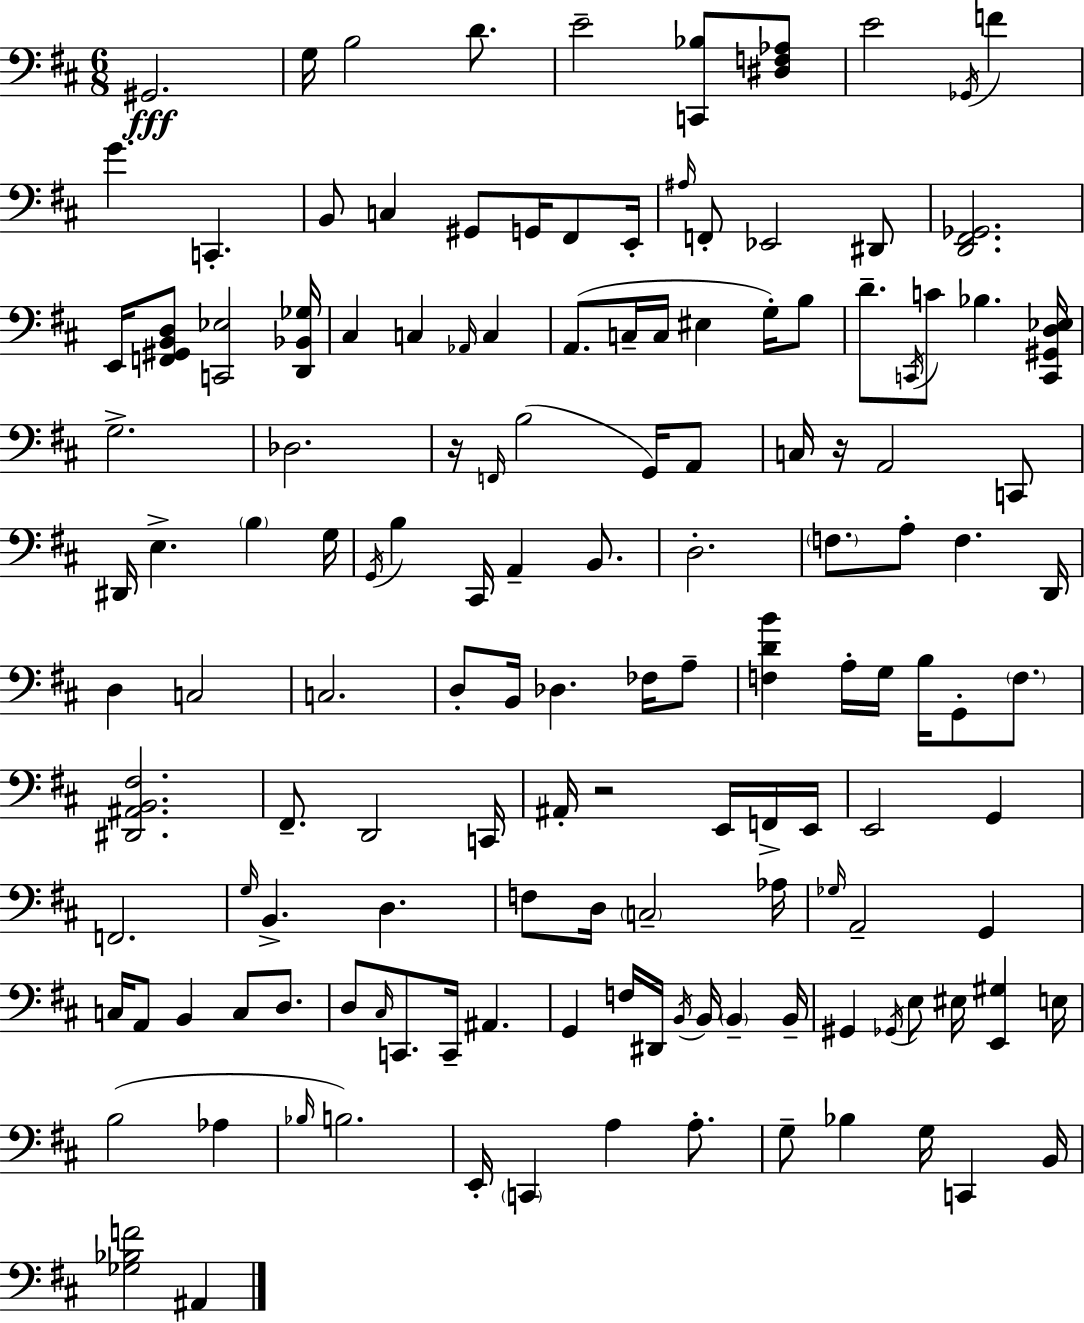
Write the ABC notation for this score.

X:1
T:
M:6/8
L:1/8
K:D clef=bass
!fff!^G,,6 | G,/2 B,4 D3/2 | !tenuto!E4 [=C,,_B,] [^D,=F,_A,] | E4 {/_G,,/2} =F2 |
G3 .=C,,3 | B,, =C,2 ^G,, =G,,/2 F,, .E,,/2 | {^A,/2} .=F,, _E,,4 ^D,, | [D,,F,,_G,,]6 |
E,,/2 [=F,,^G,,B,,D,] [=C,,_E,]4 [D,,_B,,_G,]/2 | C,2 =C,2 {_A,,/2} =C,2 | (A,,3/2 !tenuto!=C,/2 =C,/2 ^E,2 .G,/2) B, | !tenuto!D3/2 {/=C,,/2} =C _B,3 [=C,,^G,,D,_E,]/2 |
!accent!G,6 | _D,6 | z/2 {=F,,/2} (B,4 G,,/2) A,, | =C,/2 z/2 A,,4 =C,, |
^D,,/2 !accent!E,3 B,2 G,/2 | {/G,,/2} B,2 C,,/2 !tenuto!A,,2 B,,3/2 | .D,6 | =F,3/2 .A, =F,3 D,,/2 |
D,2 =C,4 | =C,6 | .D, B,,/2 _D,3 _F,/2 !tenuto!A, | [=F,DB]2 .A,/2 G,/2 B,/2 .G,, =F,3/2 |
[^D,,^A,,B,,F,]6 | !tenuto!F,,3/2 D,,4 =C,,/2 | .^A,,/2 z4 E,,/2 !accent!=F,,/2 E,,/2 | E,,4 G,,2 |
=F,,6 | {G,/2} !accent!B,,3 D,3 | =F, D,/2 !tenuto!=C,4 _A,/2 | {_G,/2} !tenuto!A,,4 =G,,2 |
=C,/2 A,, B,,2 =C, D,3/2 | D, {C,/2} =C,,3/2 !tenuto!=C,,/2 ^A,,3 | G,,2 =F,/2 ^D,,/2 {/B,,/2} B,,/2 !tenuto!B,,2 !tenuto!B,,/2 | ^G,,2 {/_G,,/2} E, ^E,/2 [=E,,^G,]2 =E,/2 |
(B,4 _A,2 | {_B,/2} =B,6) | .E,,/2 =C,,2 A,2 .A,3/2 | !tenuto!G, _B,2 G,/2 =C,,2 =B,,/2 |
[_G,_B,=F]4 ^A,,2 |]